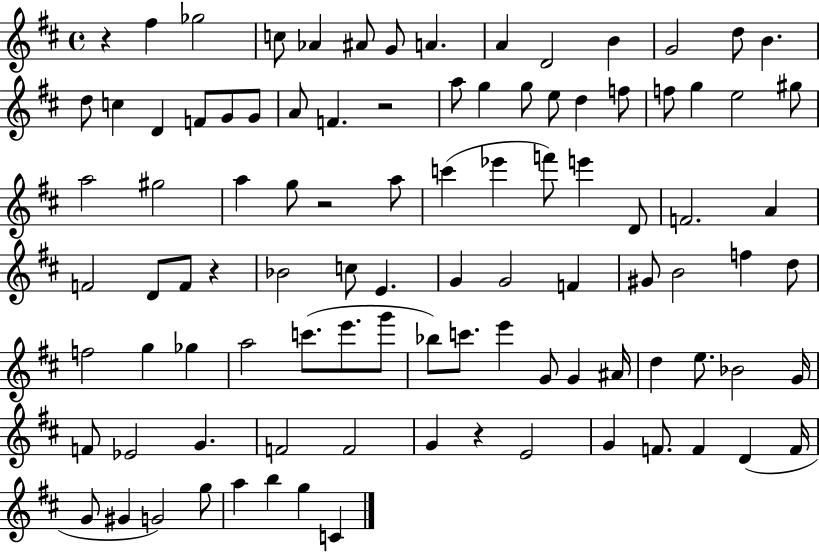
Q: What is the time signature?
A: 4/4